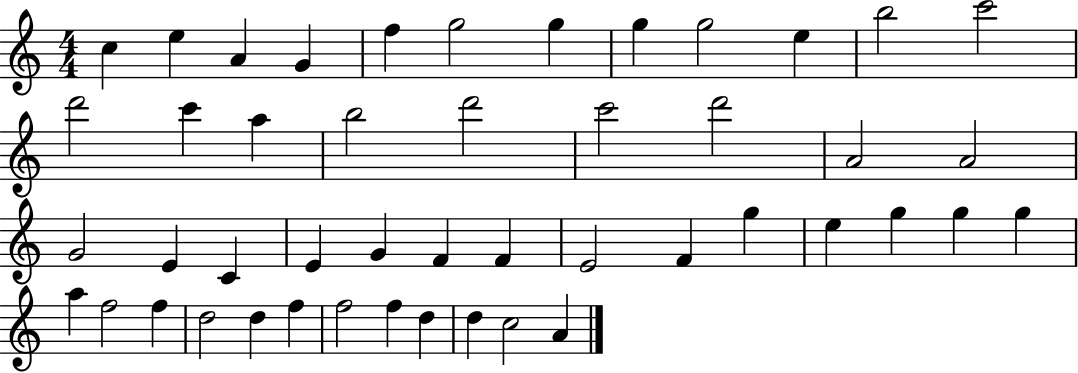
C5/q E5/q A4/q G4/q F5/q G5/h G5/q G5/q G5/h E5/q B5/h C6/h D6/h C6/q A5/q B5/h D6/h C6/h D6/h A4/h A4/h G4/h E4/q C4/q E4/q G4/q F4/q F4/q E4/h F4/q G5/q E5/q G5/q G5/q G5/q A5/q F5/h F5/q D5/h D5/q F5/q F5/h F5/q D5/q D5/q C5/h A4/q